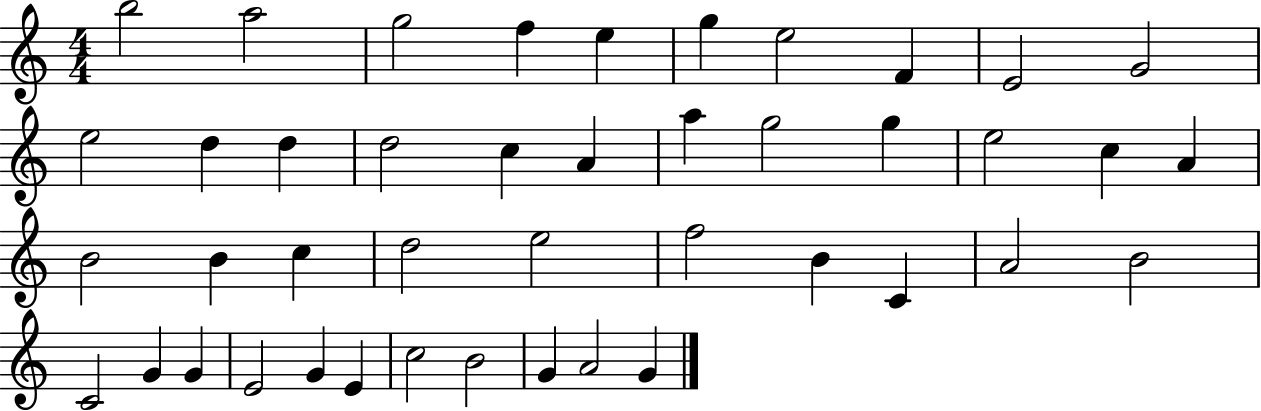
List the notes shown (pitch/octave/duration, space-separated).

B5/h A5/h G5/h F5/q E5/q G5/q E5/h F4/q E4/h G4/h E5/h D5/q D5/q D5/h C5/q A4/q A5/q G5/h G5/q E5/h C5/q A4/q B4/h B4/q C5/q D5/h E5/h F5/h B4/q C4/q A4/h B4/h C4/h G4/q G4/q E4/h G4/q E4/q C5/h B4/h G4/q A4/h G4/q